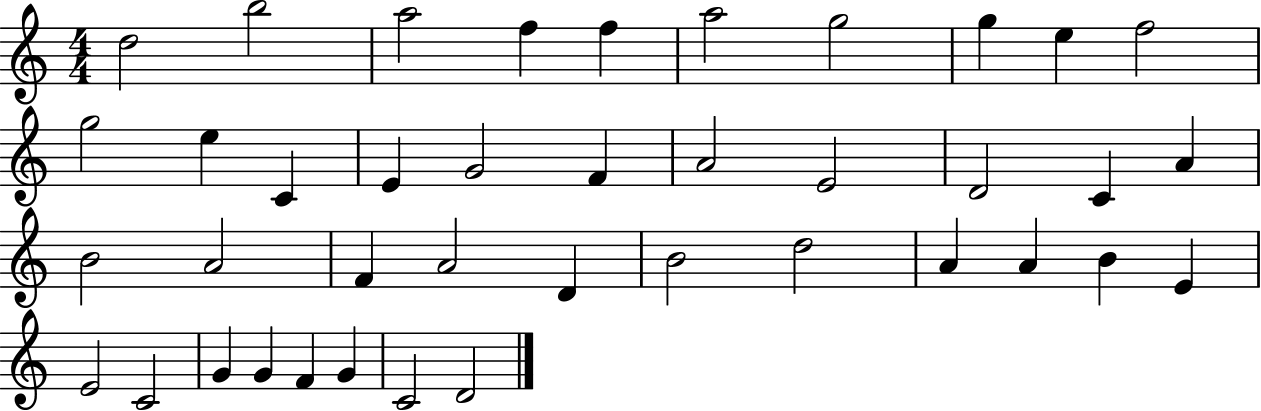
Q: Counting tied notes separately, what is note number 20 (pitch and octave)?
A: C4